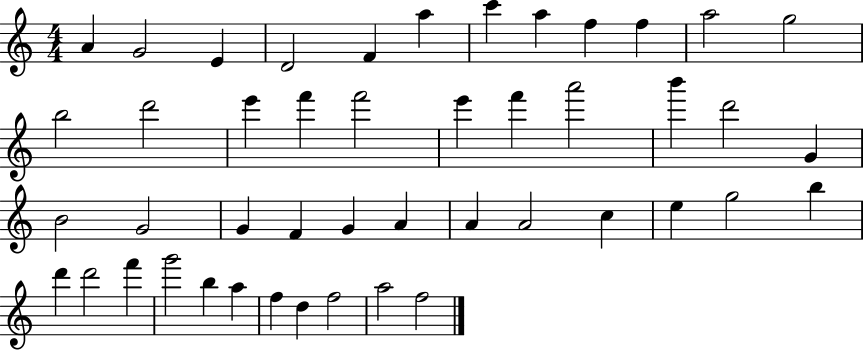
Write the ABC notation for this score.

X:1
T:
M:4/4
L:1/8
K:C
A2 G4 E2 | D4 F2 a2 | c'2 a2 f2 f2 | a4 g4 |
b4 d'4 | e'2 f'2 f'4 | e'2 f'2 a'4 | b'2 d'4 G2 |
B4 G4 | G2 F2 G2 A2 | A2 A4 c2 | e2 g4 b2 |
d'2 d'4 f'2 | g'4 b2 a2 | f2 d2 f4 | a4 f4 |]